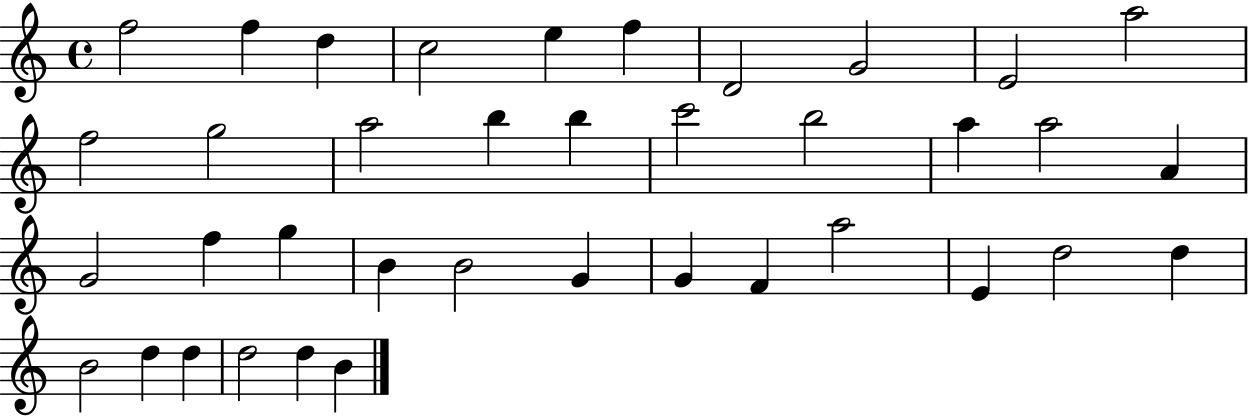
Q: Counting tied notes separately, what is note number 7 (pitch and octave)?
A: D4